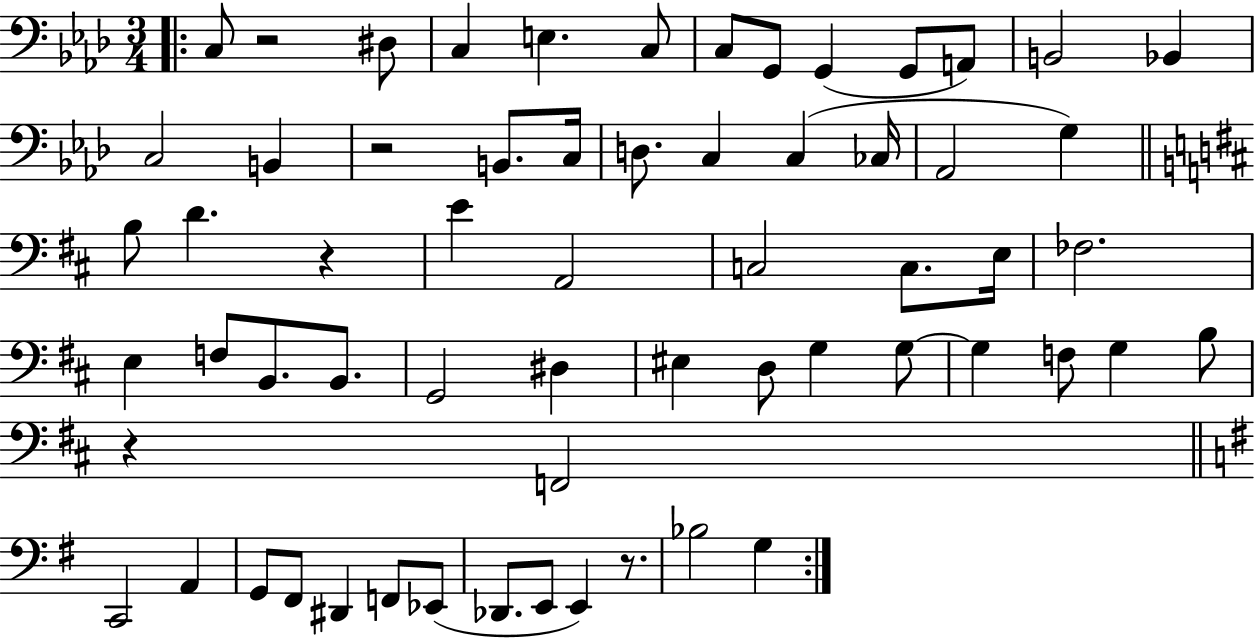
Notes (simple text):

C3/e R/h D#3/e C3/q E3/q. C3/e C3/e G2/e G2/q G2/e A2/e B2/h Bb2/q C3/h B2/q R/h B2/e. C3/s D3/e. C3/q C3/q Cb3/s Ab2/h G3/q B3/e D4/q. R/q E4/q A2/h C3/h C3/e. E3/s Fb3/h. E3/q F3/e B2/e. B2/e. G2/h D#3/q E#3/q D3/e G3/q G3/e G3/q F3/e G3/q B3/e R/q F2/h C2/h A2/q G2/e F#2/e D#2/q F2/e Eb2/e Db2/e. E2/e E2/q R/e. Bb3/h G3/q